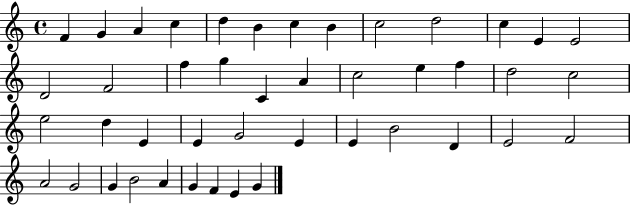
F4/q G4/q A4/q C5/q D5/q B4/q C5/q B4/q C5/h D5/h C5/q E4/q E4/h D4/h F4/h F5/q G5/q C4/q A4/q C5/h E5/q F5/q D5/h C5/h E5/h D5/q E4/q E4/q G4/h E4/q E4/q B4/h D4/q E4/h F4/h A4/h G4/h G4/q B4/h A4/q G4/q F4/q E4/q G4/q